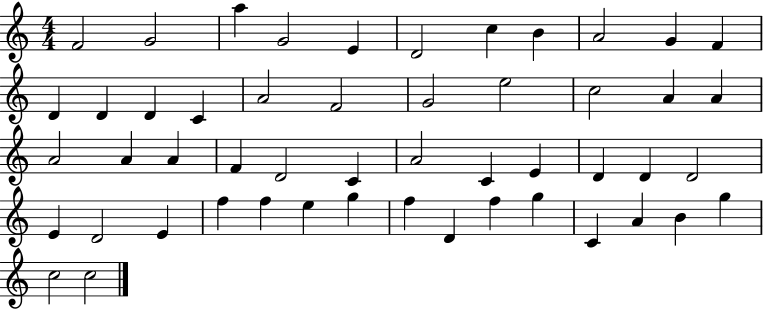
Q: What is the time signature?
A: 4/4